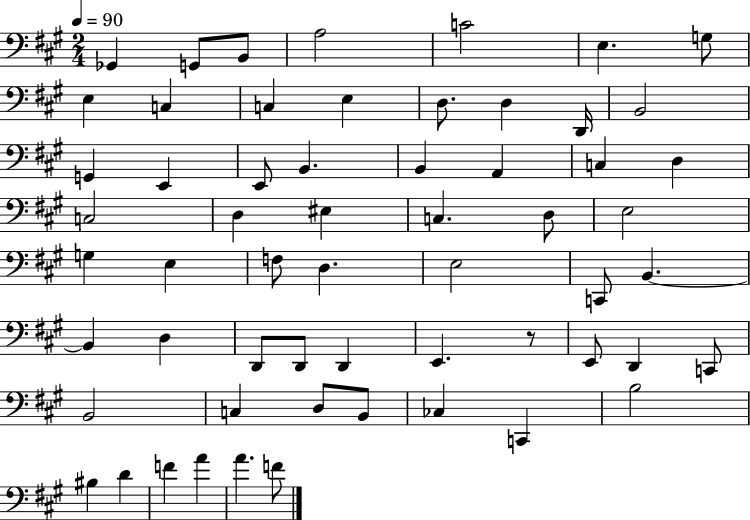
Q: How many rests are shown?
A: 1